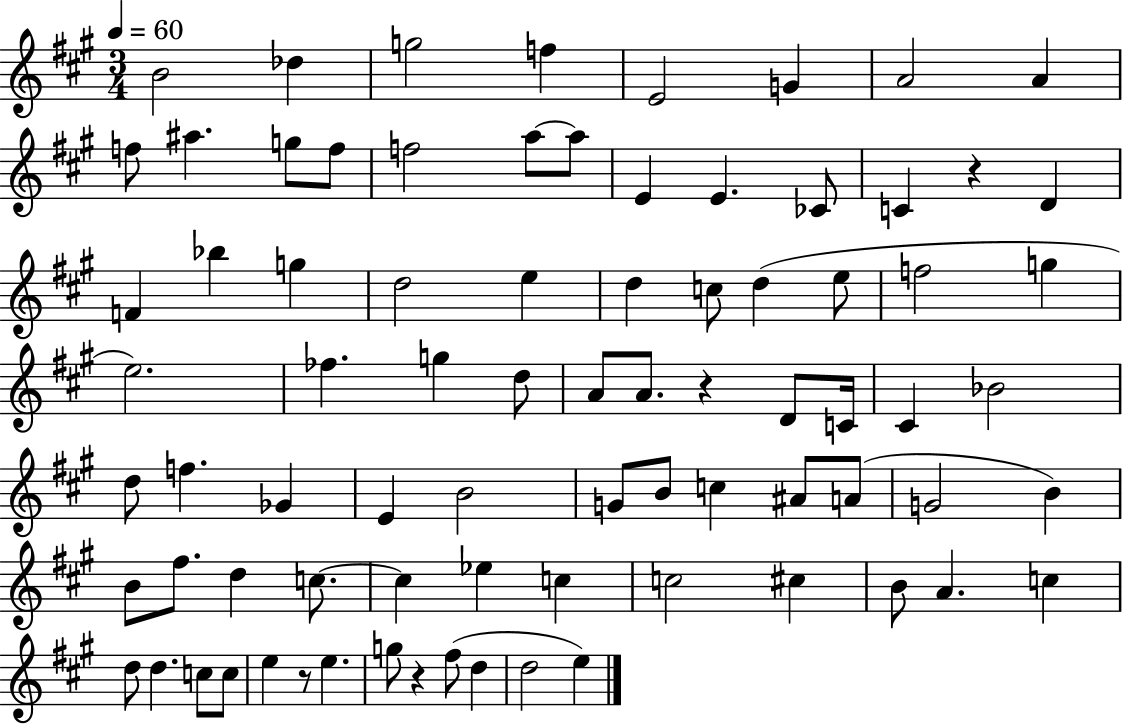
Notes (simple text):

B4/h Db5/q G5/h F5/q E4/h G4/q A4/h A4/q F5/e A#5/q. G5/e F5/e F5/h A5/e A5/e E4/q E4/q. Cb4/e C4/q R/q D4/q F4/q Bb5/q G5/q D5/h E5/q D5/q C5/e D5/q E5/e F5/h G5/q E5/h. Fb5/q. G5/q D5/e A4/e A4/e. R/q D4/e C4/s C#4/q Bb4/h D5/e F5/q. Gb4/q E4/q B4/h G4/e B4/e C5/q A#4/e A4/e G4/h B4/q B4/e F#5/e. D5/q C5/e. C5/q Eb5/q C5/q C5/h C#5/q B4/e A4/q. C5/q D5/e D5/q. C5/e C5/e E5/q R/e E5/q. G5/e R/q F#5/e D5/q D5/h E5/q